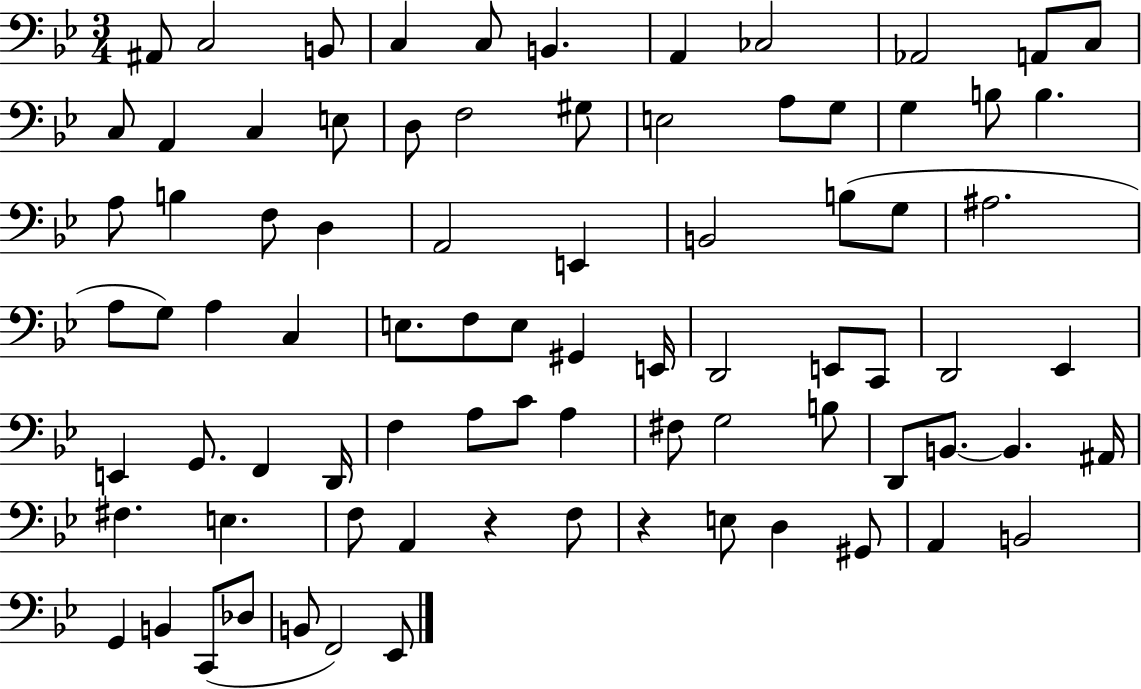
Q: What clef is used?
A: bass